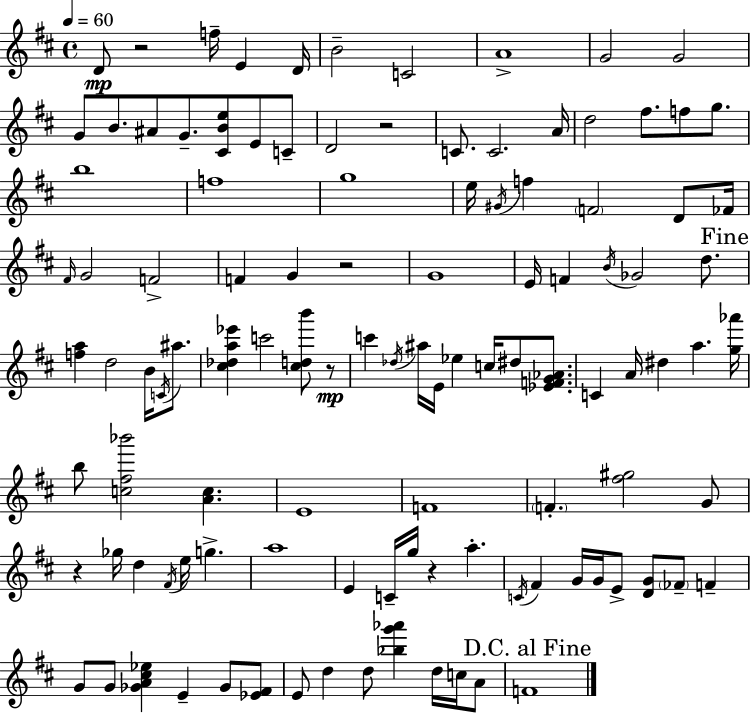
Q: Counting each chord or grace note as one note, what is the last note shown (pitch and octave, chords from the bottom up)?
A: F4